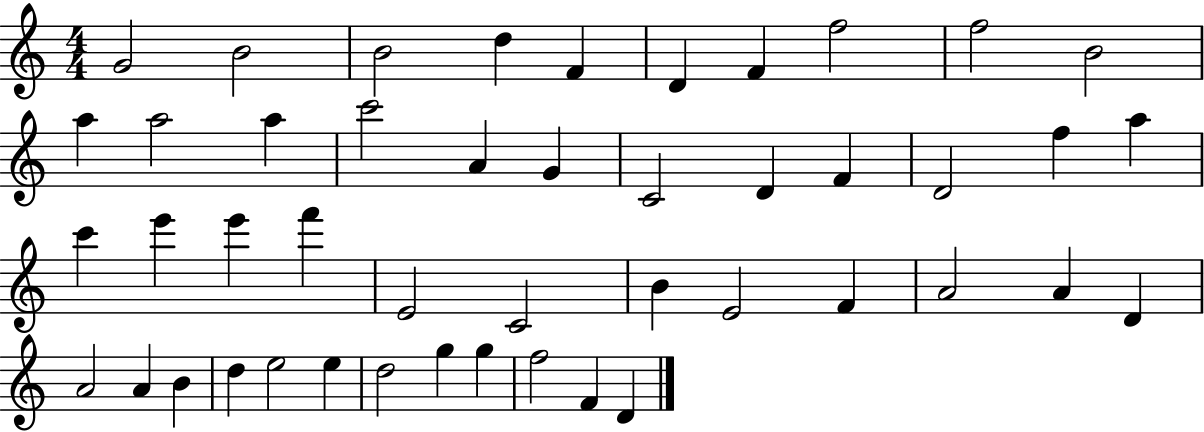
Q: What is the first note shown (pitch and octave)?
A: G4